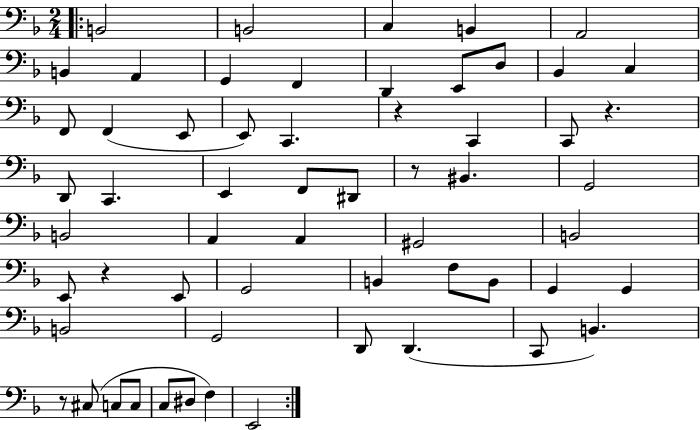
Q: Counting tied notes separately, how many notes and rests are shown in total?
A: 59